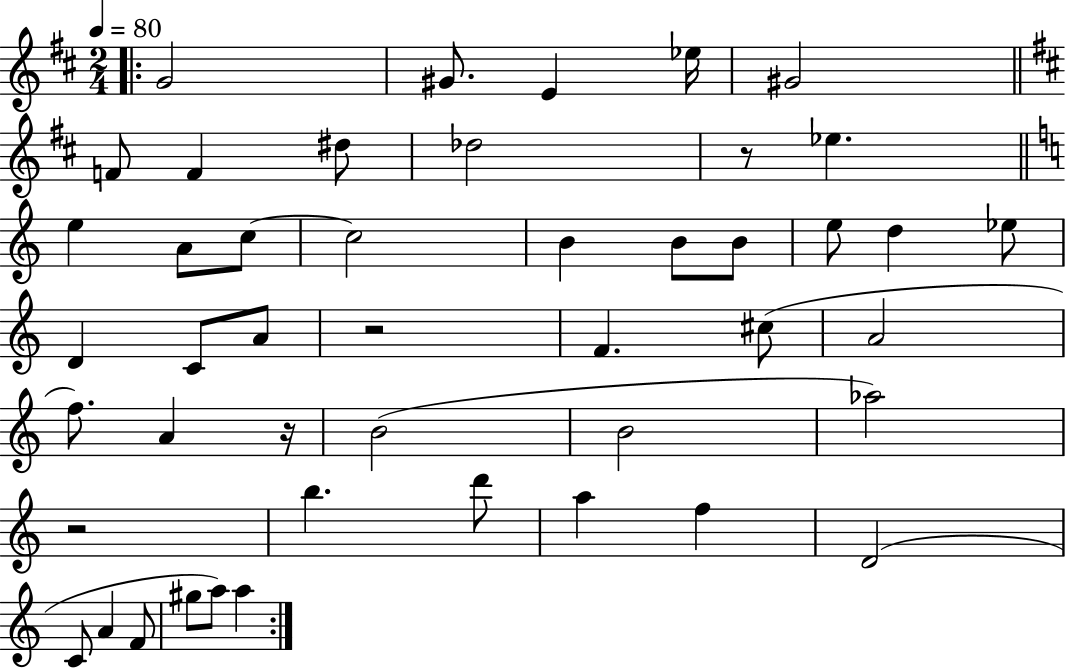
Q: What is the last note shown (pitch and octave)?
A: A5